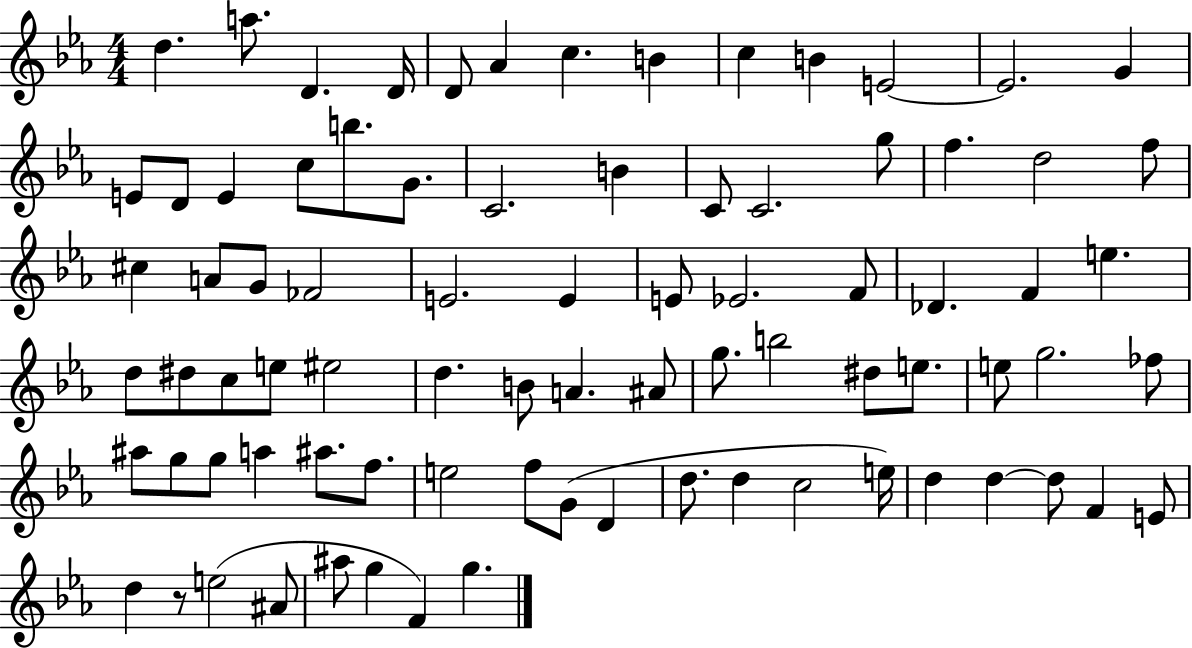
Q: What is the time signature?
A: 4/4